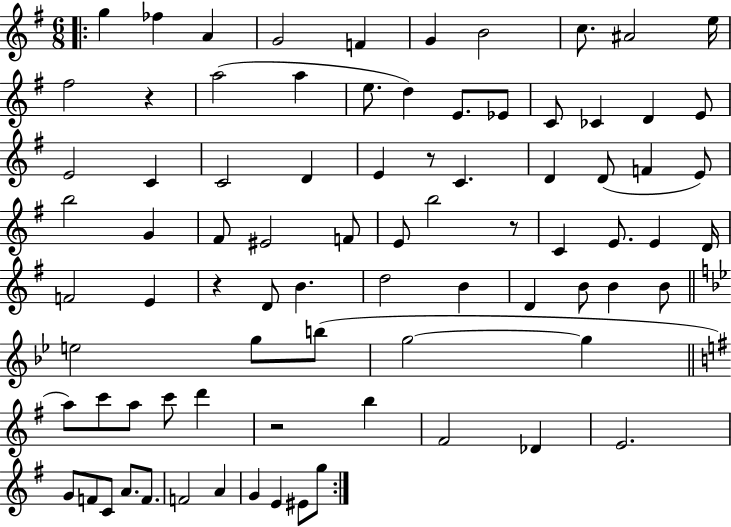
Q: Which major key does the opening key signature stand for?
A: G major